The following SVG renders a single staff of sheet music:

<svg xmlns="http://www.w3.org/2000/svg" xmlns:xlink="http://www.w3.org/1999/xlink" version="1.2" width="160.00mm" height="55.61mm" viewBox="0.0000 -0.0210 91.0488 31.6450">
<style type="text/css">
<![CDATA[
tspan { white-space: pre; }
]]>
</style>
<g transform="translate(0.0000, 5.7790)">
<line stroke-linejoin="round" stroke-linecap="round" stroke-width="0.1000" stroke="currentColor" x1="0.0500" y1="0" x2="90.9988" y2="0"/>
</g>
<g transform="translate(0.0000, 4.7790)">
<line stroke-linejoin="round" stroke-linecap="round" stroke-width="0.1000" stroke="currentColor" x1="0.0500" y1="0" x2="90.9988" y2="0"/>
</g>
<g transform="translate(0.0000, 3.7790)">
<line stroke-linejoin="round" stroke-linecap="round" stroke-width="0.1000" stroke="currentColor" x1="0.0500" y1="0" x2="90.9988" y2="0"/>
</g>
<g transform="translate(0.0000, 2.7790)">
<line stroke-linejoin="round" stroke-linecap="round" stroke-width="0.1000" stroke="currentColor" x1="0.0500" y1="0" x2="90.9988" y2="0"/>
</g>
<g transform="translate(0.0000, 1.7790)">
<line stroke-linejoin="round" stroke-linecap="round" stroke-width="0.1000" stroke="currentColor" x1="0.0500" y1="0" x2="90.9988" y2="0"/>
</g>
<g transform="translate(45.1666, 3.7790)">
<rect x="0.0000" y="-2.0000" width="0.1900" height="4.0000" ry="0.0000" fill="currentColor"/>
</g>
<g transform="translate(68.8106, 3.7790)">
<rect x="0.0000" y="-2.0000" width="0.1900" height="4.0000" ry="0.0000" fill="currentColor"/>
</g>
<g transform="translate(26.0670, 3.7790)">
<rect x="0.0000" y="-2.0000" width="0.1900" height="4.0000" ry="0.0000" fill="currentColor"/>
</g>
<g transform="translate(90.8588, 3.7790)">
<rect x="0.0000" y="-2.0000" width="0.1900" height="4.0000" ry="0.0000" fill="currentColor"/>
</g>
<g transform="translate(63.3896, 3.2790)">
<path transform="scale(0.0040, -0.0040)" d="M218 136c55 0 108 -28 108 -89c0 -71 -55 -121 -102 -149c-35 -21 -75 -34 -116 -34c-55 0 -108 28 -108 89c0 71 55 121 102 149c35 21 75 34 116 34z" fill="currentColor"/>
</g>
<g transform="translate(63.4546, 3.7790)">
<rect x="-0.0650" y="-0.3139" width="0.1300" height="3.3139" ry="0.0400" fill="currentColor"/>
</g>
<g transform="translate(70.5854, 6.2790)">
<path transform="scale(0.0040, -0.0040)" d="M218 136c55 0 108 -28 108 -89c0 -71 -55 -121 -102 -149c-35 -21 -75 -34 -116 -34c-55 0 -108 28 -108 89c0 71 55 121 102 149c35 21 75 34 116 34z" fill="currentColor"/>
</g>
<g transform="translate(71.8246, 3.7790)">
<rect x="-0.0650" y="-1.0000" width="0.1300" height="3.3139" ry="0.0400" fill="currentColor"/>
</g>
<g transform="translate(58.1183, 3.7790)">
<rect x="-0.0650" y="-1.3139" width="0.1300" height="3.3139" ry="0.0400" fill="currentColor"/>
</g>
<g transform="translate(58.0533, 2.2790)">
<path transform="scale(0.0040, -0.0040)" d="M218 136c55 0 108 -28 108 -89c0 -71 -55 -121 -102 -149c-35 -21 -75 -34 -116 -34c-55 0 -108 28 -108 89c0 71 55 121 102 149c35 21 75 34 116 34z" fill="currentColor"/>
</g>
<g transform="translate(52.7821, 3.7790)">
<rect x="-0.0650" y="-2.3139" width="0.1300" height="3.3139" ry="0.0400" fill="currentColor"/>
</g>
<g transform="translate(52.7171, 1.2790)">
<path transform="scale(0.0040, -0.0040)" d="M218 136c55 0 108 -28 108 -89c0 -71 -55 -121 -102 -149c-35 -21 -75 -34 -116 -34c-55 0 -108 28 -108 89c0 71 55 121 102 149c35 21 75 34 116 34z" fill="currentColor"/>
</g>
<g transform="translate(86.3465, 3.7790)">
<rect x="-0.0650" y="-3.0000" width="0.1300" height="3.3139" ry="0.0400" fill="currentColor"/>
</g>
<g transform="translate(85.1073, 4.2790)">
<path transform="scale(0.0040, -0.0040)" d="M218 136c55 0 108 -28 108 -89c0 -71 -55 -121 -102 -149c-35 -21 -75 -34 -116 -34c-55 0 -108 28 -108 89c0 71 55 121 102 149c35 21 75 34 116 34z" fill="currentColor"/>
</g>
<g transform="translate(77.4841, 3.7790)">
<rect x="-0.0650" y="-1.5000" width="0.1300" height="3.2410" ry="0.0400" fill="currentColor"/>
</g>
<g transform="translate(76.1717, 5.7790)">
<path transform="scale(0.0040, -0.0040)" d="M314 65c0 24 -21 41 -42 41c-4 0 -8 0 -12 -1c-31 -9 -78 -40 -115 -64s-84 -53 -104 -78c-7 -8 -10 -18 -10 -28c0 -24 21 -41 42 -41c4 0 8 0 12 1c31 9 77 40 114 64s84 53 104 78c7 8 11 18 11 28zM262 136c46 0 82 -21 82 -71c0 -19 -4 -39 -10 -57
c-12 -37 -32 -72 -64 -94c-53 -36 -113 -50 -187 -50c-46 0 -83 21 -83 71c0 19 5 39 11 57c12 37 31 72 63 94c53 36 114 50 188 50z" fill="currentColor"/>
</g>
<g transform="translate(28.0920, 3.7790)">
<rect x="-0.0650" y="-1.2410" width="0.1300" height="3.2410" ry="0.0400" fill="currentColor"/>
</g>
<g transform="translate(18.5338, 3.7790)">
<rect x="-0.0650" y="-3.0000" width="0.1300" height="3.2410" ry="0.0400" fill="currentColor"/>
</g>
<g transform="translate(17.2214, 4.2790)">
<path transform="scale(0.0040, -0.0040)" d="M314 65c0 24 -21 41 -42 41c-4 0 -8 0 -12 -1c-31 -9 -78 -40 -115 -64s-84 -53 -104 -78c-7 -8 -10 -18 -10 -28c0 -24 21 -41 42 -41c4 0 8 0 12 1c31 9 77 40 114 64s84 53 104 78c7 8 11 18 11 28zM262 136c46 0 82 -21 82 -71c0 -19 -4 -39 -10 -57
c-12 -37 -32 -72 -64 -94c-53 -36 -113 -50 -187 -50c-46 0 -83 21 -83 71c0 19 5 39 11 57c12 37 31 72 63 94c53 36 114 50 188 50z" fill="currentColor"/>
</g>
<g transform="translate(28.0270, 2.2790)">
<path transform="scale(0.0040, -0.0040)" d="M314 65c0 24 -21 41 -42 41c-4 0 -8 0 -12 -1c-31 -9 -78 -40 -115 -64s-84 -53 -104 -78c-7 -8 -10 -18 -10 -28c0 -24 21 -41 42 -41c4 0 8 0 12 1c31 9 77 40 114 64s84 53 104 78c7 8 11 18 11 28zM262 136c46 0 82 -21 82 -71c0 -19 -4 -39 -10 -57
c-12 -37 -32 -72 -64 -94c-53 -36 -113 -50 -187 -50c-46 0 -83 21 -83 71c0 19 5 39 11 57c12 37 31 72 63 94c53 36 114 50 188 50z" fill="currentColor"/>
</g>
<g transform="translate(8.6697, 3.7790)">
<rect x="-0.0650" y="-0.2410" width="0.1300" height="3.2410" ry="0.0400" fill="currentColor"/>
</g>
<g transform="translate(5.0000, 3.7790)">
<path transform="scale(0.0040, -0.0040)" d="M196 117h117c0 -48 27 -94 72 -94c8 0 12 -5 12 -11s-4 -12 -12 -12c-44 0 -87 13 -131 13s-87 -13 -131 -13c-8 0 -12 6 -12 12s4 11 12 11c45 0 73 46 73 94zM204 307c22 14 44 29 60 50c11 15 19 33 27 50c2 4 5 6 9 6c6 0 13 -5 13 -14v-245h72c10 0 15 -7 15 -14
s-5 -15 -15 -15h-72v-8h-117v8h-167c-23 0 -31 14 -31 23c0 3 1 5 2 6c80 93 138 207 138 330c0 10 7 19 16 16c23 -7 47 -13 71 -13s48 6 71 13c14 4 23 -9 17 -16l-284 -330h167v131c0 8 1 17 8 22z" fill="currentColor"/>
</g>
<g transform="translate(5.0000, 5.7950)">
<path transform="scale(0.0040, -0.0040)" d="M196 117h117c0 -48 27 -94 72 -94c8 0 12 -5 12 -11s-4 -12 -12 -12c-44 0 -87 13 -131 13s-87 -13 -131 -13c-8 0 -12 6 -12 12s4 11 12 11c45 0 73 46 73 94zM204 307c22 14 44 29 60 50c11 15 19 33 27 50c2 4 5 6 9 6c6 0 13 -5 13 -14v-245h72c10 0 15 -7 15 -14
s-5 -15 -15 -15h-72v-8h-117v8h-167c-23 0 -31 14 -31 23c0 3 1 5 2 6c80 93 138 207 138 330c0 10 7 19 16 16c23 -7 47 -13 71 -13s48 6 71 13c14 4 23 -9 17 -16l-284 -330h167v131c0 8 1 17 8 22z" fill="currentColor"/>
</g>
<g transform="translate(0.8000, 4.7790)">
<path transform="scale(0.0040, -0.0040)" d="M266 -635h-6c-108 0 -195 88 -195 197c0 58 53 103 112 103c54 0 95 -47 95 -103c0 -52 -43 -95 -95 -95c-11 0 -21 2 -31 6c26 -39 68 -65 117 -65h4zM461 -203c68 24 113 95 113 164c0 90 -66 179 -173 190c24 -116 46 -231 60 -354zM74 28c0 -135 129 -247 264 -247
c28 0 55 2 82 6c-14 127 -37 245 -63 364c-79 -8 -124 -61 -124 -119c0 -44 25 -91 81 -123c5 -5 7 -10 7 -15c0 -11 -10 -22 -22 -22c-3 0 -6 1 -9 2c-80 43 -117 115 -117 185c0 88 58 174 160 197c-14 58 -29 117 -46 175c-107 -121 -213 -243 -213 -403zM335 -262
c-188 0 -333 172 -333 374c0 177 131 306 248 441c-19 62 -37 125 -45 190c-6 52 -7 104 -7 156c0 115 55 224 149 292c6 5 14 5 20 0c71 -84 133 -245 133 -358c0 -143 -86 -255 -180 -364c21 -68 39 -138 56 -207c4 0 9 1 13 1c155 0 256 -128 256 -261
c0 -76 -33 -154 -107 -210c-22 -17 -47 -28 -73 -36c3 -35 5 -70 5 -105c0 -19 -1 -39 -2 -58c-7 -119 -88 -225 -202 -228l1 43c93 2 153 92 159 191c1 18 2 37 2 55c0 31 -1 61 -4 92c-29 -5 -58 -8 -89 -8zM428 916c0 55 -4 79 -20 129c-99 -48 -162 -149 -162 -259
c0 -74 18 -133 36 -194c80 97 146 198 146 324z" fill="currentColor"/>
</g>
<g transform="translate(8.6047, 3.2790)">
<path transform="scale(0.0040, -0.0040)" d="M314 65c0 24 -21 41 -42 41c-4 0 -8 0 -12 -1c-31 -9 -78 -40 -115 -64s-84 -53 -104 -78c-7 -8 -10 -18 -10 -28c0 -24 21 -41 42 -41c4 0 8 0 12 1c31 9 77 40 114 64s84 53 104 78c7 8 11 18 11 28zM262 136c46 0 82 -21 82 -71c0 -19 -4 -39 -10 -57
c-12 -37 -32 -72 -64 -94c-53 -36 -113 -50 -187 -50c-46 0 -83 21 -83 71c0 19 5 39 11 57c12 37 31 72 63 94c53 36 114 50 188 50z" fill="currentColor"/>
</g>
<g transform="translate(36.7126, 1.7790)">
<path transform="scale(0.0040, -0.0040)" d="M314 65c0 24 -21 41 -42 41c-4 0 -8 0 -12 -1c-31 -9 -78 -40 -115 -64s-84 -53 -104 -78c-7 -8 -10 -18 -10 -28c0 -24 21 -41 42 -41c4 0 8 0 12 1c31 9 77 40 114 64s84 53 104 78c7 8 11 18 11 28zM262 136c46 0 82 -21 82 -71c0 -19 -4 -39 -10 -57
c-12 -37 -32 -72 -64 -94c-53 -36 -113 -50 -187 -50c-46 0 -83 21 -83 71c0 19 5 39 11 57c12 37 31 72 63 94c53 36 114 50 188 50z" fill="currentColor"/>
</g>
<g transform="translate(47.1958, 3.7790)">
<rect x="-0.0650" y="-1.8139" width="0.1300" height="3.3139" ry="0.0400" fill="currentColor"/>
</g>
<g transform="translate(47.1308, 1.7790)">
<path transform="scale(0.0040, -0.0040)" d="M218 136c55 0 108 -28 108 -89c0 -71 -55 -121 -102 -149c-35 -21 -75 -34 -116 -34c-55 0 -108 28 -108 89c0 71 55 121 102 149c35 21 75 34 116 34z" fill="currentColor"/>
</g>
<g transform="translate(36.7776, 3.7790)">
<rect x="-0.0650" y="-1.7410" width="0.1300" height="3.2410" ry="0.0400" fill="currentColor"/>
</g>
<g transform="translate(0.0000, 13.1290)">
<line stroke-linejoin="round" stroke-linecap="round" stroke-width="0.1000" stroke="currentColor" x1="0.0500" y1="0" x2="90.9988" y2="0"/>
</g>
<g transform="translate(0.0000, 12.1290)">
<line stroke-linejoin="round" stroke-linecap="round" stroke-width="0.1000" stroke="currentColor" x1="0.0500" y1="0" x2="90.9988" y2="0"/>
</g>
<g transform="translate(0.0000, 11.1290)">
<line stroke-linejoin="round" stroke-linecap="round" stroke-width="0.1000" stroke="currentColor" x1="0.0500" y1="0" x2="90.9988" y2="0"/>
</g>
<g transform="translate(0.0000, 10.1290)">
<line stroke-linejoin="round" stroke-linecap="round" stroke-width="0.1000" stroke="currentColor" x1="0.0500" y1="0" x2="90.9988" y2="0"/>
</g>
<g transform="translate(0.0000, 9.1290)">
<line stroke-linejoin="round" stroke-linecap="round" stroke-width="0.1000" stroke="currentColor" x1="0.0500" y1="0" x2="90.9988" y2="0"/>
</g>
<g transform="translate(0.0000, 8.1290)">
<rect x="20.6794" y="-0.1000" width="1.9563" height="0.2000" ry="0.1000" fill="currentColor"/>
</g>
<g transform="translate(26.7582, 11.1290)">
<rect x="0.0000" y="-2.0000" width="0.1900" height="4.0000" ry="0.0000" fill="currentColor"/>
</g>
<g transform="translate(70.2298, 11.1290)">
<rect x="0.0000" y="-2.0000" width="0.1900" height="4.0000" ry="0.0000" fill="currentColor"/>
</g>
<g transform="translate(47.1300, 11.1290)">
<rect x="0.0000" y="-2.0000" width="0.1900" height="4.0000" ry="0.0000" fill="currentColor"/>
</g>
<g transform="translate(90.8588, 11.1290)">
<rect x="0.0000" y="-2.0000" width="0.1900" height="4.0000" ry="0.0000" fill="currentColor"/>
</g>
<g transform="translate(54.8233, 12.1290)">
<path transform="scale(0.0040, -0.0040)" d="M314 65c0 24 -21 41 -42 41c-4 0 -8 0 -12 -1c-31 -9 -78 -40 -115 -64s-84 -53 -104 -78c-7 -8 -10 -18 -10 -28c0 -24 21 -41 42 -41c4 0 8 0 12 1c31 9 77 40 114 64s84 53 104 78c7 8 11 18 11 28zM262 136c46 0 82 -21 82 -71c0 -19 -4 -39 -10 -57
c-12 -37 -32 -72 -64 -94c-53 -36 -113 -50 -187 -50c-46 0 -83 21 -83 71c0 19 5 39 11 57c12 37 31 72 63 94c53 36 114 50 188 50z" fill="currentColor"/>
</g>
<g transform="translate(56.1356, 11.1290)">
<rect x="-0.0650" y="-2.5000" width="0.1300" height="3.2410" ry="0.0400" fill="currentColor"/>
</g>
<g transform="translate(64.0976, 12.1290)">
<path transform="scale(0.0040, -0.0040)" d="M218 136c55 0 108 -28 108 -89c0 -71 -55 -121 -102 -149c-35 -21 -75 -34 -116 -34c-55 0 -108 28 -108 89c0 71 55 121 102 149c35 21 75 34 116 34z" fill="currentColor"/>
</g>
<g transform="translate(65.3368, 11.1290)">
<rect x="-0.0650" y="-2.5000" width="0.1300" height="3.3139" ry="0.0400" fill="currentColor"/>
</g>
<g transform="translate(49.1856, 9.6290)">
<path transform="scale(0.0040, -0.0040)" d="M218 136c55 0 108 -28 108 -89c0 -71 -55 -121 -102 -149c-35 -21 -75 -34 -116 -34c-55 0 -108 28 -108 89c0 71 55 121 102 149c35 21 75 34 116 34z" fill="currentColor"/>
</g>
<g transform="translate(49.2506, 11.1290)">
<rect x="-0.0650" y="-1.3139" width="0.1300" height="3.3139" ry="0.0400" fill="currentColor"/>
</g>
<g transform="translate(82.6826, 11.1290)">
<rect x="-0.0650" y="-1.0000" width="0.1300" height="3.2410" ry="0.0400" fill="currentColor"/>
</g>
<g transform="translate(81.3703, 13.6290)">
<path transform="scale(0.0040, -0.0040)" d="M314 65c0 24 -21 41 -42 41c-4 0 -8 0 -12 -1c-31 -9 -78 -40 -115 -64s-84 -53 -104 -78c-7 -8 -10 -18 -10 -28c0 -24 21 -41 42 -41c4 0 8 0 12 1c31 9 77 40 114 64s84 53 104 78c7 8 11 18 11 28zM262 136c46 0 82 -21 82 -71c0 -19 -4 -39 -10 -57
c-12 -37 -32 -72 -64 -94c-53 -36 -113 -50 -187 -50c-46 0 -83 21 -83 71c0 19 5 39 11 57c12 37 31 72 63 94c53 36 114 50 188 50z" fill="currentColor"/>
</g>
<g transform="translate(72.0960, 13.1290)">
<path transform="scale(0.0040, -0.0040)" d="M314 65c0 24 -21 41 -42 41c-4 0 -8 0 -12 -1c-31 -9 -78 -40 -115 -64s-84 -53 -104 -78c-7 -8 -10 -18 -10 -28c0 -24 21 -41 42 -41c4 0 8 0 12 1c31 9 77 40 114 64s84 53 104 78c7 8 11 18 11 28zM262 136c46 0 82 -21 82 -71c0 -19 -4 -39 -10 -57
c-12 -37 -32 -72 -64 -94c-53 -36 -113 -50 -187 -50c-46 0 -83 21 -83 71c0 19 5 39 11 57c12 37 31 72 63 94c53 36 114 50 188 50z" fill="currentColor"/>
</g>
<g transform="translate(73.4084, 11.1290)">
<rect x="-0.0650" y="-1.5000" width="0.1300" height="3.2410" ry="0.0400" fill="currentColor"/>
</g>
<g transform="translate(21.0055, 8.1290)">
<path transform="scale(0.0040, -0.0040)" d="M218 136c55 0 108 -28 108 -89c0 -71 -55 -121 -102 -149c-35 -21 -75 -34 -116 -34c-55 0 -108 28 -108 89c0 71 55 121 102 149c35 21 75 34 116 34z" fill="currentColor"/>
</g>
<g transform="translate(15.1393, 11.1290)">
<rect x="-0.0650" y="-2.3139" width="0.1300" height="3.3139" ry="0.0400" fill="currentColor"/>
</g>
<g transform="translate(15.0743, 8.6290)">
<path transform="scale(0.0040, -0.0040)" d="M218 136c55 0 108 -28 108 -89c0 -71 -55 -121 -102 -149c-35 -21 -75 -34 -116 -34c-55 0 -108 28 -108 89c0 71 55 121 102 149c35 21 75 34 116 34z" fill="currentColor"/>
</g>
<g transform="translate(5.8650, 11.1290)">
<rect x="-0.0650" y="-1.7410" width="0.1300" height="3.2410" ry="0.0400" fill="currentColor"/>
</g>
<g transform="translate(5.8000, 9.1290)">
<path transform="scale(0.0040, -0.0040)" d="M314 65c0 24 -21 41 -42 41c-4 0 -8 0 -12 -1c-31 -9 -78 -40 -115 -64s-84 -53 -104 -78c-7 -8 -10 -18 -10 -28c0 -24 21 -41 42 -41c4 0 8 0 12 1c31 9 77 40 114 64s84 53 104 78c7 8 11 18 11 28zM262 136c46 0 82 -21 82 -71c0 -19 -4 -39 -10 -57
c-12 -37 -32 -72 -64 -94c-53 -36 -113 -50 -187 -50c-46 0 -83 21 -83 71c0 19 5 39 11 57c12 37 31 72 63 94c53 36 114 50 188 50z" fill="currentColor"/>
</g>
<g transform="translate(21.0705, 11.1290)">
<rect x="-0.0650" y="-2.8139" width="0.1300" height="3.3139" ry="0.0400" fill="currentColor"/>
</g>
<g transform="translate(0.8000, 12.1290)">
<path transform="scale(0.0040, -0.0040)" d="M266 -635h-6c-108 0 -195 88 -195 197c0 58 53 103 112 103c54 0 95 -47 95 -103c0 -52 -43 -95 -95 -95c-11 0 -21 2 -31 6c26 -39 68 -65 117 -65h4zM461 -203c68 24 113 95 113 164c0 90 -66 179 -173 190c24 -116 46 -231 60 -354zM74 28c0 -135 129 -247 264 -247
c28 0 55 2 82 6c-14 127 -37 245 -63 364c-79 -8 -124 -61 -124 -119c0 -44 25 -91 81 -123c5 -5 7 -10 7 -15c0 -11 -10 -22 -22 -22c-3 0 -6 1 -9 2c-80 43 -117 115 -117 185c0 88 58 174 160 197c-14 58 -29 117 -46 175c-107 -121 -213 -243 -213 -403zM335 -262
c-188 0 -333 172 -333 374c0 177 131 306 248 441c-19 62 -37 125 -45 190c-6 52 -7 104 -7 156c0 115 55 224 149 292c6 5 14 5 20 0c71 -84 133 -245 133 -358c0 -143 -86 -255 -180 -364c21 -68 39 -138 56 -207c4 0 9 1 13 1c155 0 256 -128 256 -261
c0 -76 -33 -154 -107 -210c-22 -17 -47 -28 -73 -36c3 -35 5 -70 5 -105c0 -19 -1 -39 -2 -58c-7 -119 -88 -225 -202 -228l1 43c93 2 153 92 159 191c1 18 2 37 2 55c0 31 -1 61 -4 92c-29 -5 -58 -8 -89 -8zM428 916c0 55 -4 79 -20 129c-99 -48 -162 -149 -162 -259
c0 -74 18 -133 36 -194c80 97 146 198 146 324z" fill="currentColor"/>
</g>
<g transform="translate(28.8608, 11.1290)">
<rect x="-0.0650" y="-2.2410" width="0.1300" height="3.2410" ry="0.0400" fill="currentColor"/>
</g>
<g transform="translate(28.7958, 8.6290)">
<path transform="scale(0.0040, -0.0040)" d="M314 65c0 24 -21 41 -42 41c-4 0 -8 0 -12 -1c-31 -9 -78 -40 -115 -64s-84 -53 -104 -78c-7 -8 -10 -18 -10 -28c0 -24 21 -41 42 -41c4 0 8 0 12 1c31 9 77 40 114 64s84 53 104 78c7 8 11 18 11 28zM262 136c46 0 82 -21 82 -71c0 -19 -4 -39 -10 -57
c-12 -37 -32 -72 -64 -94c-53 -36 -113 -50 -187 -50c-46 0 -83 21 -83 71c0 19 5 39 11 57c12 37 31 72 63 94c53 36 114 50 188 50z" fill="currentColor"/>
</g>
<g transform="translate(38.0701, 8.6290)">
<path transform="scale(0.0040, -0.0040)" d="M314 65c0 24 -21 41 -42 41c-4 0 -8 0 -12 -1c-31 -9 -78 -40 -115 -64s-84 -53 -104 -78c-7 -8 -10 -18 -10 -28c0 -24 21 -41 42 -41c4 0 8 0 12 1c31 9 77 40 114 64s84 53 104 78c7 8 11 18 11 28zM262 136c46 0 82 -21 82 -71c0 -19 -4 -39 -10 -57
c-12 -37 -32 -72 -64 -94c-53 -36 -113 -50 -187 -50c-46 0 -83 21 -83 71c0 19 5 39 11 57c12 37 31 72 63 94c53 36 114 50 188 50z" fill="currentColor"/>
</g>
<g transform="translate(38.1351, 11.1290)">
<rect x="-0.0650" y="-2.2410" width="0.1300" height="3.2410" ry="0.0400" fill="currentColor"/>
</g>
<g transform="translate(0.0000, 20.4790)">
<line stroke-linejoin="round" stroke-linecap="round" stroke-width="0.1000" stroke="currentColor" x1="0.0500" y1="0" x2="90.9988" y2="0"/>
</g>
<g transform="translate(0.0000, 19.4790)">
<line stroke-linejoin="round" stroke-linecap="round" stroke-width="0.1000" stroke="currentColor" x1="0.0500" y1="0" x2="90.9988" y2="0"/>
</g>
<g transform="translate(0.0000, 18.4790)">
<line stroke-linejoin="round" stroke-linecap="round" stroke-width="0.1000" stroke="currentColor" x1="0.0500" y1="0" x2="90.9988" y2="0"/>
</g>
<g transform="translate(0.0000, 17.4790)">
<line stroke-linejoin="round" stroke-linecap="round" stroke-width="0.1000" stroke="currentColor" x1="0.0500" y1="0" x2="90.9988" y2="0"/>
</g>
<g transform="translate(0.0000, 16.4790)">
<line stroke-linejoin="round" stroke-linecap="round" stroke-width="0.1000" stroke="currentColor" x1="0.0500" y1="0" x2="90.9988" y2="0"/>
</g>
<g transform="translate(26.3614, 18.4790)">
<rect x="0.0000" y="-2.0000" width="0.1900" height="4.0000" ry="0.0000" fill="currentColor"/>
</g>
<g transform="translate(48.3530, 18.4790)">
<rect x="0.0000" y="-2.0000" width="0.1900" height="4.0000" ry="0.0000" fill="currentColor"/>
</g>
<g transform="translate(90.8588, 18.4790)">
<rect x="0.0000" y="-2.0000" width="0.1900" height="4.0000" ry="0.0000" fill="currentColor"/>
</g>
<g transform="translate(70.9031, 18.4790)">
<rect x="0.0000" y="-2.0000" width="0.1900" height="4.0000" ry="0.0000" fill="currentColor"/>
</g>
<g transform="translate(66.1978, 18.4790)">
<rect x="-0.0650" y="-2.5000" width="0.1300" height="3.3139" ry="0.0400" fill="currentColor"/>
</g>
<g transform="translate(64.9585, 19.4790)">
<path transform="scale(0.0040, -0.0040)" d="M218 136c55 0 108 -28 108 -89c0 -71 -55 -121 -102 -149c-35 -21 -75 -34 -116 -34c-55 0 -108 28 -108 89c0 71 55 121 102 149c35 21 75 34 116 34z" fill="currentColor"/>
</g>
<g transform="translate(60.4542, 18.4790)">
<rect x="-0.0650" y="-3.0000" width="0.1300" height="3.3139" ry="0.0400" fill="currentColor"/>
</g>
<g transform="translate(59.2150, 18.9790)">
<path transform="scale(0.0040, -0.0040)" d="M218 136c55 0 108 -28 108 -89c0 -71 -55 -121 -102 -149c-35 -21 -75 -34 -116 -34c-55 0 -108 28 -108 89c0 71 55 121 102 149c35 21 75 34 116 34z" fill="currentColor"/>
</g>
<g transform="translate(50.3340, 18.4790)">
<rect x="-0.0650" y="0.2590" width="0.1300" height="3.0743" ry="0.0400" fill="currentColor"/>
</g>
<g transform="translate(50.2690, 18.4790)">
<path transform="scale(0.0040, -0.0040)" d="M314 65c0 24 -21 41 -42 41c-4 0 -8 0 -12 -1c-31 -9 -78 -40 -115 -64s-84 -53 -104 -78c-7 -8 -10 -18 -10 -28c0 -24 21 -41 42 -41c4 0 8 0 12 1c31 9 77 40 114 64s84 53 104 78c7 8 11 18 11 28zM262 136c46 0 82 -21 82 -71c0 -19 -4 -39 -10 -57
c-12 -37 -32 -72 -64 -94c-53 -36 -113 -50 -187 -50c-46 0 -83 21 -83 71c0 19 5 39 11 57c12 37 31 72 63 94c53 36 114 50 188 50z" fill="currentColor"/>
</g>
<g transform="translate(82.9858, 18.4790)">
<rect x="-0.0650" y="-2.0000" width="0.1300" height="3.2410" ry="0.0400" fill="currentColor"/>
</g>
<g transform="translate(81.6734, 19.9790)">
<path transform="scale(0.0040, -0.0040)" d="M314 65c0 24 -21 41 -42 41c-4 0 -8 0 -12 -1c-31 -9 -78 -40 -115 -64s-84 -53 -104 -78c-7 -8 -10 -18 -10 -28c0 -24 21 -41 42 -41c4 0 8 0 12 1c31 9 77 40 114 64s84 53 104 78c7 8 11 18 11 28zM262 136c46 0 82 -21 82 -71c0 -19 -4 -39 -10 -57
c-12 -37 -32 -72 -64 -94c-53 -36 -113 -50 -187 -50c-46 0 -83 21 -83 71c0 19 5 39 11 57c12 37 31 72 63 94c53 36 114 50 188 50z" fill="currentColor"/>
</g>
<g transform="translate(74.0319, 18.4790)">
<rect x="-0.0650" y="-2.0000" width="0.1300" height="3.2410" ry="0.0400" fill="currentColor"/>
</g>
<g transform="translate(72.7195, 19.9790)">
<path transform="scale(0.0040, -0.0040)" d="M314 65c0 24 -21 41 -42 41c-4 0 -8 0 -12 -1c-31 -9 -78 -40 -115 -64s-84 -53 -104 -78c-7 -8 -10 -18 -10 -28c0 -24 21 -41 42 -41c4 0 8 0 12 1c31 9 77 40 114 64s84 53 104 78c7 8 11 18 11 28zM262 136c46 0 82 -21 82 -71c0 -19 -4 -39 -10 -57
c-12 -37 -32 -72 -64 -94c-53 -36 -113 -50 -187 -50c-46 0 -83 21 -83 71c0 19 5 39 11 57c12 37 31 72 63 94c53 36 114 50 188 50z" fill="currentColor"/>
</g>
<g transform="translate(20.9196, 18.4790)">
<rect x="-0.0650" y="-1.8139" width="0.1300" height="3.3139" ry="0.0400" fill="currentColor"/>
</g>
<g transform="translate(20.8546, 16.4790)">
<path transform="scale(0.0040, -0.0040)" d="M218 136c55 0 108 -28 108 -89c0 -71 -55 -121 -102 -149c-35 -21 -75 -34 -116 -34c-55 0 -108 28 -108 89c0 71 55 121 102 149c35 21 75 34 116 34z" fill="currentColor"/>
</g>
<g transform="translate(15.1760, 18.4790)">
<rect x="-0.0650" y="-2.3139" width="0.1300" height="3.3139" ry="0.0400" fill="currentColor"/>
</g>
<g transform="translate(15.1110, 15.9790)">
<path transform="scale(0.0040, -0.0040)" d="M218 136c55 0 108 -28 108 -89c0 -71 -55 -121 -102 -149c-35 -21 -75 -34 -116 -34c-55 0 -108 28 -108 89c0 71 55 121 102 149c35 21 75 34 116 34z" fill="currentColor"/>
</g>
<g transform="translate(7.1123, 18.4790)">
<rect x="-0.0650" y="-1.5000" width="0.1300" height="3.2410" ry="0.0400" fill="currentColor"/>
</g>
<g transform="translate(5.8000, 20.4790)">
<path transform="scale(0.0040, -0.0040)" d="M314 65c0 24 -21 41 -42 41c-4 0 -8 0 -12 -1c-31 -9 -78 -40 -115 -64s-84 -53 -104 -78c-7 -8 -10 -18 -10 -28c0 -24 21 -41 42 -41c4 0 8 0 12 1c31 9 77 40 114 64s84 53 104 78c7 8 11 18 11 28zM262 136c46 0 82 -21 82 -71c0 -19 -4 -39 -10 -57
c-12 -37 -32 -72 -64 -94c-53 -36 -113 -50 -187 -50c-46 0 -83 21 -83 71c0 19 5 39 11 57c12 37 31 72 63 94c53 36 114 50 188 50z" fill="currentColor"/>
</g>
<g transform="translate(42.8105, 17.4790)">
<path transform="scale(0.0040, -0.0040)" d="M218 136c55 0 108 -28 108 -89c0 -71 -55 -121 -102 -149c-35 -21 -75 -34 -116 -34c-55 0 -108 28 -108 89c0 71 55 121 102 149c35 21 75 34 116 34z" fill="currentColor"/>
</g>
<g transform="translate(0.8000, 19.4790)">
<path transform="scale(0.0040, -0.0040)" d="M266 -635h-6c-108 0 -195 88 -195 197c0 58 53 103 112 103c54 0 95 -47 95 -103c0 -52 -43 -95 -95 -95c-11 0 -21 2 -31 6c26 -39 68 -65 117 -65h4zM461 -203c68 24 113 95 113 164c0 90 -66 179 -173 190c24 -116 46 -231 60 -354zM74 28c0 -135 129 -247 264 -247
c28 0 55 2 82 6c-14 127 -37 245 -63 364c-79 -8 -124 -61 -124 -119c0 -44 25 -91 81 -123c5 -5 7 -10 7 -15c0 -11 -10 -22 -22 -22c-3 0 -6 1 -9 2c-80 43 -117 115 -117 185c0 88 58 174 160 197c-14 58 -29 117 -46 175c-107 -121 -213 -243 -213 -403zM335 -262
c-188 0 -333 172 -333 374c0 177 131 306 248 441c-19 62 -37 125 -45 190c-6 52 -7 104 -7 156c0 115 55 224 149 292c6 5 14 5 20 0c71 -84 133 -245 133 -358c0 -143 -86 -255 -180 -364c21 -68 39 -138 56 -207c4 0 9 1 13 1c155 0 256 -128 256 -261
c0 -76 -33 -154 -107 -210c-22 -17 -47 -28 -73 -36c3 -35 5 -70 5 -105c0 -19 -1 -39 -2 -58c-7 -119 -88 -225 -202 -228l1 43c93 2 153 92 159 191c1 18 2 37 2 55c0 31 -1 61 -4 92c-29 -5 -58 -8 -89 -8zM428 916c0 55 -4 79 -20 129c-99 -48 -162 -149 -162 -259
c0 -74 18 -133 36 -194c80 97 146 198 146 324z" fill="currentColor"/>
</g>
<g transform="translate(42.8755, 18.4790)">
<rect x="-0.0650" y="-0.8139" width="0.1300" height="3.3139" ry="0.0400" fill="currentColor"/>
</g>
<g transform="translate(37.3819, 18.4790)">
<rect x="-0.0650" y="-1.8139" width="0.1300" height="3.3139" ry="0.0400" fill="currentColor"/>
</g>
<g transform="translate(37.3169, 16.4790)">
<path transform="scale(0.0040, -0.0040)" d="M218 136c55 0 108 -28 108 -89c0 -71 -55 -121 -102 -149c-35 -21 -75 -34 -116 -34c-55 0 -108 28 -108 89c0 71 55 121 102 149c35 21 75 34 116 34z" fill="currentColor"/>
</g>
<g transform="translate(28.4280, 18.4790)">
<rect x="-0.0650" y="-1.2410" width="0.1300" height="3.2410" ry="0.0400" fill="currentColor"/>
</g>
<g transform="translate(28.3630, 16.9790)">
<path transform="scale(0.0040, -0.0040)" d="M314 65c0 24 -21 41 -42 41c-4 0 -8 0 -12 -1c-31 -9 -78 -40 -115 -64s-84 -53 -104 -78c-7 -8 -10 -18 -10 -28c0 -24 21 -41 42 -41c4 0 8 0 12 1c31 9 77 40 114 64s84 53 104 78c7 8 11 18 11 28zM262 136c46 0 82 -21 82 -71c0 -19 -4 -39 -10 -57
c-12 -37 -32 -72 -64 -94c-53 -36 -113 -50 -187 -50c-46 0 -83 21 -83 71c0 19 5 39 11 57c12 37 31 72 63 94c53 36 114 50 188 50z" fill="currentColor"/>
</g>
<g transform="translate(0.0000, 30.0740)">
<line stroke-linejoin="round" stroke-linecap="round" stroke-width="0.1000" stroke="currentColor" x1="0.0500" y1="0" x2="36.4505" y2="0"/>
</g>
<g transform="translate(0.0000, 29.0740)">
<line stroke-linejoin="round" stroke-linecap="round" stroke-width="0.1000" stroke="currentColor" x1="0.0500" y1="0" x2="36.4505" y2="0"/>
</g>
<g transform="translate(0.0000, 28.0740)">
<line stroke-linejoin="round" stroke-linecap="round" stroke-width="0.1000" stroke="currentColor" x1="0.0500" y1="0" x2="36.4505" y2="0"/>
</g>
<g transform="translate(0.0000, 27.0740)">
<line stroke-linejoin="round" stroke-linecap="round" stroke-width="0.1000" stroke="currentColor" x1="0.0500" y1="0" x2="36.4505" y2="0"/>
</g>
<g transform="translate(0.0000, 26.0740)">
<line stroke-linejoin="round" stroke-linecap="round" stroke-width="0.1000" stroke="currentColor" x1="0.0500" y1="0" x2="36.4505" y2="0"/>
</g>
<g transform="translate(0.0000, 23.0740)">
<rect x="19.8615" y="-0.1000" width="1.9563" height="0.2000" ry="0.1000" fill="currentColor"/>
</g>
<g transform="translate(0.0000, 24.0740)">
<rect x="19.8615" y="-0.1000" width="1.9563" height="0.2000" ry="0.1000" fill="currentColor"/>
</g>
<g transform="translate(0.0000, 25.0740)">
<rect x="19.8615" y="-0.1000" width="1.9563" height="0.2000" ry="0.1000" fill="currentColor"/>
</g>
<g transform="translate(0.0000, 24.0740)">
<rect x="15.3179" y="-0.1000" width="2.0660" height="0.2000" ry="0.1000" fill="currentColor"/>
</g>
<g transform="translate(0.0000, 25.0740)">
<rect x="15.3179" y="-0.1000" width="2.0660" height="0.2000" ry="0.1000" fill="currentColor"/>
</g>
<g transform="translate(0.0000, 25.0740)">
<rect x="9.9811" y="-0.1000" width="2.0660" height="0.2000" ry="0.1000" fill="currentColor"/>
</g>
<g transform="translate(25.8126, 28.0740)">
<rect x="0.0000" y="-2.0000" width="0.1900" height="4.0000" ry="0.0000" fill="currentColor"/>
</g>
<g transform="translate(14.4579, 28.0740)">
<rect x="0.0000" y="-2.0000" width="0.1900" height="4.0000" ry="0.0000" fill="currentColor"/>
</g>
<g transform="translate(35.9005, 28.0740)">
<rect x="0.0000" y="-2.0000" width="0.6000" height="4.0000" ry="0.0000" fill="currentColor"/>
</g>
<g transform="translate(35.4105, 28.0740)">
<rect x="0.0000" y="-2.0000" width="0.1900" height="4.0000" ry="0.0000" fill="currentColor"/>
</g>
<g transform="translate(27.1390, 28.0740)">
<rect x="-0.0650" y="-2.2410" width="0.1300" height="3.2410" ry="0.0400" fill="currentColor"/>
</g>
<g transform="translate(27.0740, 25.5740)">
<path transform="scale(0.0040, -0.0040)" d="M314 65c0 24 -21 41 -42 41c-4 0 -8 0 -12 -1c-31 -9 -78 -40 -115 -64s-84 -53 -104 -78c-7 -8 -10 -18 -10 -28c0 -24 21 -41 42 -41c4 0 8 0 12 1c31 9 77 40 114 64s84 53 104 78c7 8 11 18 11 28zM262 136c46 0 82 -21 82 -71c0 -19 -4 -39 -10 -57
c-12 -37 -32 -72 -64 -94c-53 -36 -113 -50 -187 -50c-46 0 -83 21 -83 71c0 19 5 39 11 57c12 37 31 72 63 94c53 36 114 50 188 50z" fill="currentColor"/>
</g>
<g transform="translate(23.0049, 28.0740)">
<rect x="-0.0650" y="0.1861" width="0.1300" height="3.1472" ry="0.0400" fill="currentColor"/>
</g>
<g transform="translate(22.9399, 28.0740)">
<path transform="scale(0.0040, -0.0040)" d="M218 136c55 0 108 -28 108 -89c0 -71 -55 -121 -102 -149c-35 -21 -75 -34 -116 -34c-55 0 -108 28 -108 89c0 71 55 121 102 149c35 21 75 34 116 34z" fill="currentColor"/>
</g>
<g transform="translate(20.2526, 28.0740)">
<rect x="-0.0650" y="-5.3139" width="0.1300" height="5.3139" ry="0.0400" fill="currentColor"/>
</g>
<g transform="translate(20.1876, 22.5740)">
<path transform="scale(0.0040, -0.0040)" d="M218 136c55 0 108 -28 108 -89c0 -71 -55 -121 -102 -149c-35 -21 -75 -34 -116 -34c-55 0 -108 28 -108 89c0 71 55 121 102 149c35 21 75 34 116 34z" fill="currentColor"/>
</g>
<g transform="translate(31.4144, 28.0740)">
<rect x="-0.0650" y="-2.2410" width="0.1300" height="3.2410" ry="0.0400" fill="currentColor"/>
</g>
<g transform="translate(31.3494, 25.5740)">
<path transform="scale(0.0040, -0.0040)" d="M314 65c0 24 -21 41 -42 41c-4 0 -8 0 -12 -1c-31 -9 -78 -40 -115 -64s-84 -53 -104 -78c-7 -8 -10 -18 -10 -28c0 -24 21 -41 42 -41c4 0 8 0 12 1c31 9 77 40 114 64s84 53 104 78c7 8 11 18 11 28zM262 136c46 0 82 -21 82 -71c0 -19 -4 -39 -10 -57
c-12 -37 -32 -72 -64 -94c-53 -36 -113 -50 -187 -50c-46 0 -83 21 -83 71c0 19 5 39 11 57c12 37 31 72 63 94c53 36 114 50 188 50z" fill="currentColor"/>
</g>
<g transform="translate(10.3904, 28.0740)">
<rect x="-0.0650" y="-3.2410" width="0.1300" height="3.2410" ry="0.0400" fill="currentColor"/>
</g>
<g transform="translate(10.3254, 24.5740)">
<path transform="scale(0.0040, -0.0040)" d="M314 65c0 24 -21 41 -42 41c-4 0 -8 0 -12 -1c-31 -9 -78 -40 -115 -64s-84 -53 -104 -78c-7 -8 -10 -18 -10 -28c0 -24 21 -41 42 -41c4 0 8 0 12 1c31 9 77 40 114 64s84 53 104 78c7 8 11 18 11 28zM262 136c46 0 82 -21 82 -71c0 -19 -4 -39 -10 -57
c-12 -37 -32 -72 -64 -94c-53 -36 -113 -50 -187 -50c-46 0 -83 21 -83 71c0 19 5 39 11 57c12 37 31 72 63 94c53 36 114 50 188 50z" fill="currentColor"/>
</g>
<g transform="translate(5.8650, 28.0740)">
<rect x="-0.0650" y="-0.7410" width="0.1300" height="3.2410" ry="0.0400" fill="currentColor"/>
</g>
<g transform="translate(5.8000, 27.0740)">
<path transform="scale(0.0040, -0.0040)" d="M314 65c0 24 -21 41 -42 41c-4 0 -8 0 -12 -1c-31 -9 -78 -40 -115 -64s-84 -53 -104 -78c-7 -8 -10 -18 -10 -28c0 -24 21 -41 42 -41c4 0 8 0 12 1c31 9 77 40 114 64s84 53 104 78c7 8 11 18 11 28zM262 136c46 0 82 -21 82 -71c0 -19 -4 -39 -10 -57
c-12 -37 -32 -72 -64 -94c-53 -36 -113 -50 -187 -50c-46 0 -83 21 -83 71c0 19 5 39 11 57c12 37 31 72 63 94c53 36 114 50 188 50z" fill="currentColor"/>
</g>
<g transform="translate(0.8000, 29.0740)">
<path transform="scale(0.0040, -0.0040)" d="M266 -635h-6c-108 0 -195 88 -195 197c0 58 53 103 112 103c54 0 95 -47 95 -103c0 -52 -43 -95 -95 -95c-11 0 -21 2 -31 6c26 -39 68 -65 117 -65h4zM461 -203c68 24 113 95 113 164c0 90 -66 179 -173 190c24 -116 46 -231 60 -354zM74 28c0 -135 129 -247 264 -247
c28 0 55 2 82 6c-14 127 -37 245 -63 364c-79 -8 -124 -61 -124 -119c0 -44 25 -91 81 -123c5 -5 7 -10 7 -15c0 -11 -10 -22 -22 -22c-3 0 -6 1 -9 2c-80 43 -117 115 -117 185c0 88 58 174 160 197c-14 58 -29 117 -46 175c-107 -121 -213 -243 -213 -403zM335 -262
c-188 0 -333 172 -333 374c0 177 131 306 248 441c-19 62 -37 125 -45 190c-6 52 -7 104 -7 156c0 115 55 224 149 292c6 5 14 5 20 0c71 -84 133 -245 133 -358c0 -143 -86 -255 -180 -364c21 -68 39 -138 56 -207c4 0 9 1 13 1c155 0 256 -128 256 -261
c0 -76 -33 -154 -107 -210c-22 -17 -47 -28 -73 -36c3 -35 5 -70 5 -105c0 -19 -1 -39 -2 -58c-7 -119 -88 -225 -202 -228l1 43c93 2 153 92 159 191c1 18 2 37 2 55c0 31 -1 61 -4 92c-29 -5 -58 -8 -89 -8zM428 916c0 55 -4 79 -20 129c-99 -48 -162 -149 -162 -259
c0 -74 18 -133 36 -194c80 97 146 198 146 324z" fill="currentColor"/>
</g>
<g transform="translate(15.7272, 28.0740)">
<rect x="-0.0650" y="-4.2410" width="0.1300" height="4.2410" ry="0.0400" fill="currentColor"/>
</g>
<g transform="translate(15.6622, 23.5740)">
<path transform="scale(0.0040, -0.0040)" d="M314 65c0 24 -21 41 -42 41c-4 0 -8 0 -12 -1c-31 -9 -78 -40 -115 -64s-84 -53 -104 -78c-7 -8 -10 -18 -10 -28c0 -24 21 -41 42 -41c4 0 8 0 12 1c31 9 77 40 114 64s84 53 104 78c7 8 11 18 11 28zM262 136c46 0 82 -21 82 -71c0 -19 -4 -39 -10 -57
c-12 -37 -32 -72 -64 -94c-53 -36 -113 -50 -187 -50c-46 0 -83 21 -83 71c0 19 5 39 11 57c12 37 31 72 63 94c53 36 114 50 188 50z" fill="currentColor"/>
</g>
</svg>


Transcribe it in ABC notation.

X:1
T:
M:4/4
L:1/8
K:C
c4 A4 | e4 f4 | f2 g2 e2 c2 | D2 E4 A2 |
f4 g2 a2 | g4 g4 | e2 G4 G2 | E4 D4 |
E4 g2 f2 | e4 f2 d2 | B4 A2 G2 | F4 F4 |
d4 b4 | d'4 f'2 B2 | g4 g4 |]